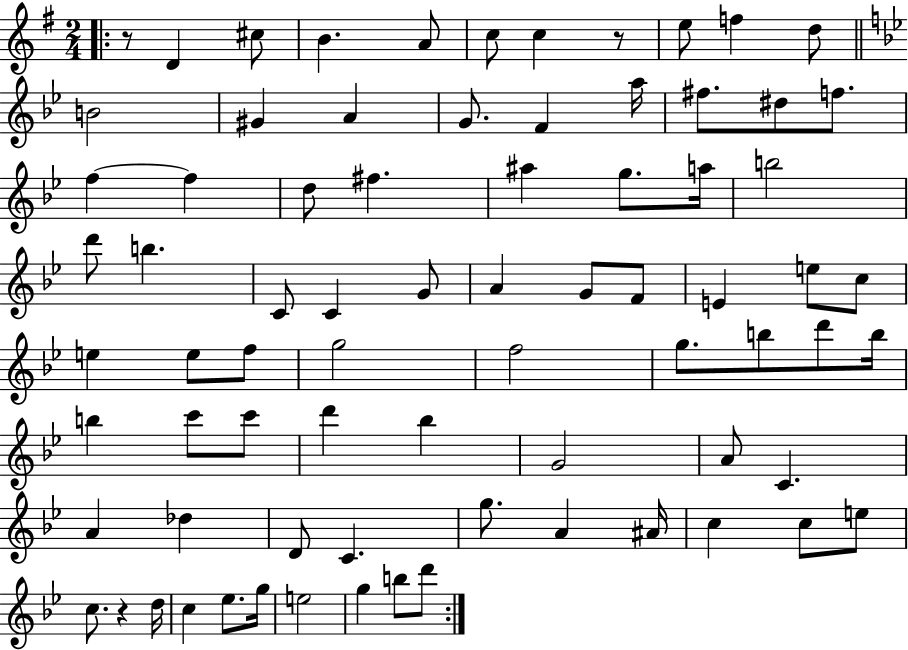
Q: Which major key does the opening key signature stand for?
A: G major